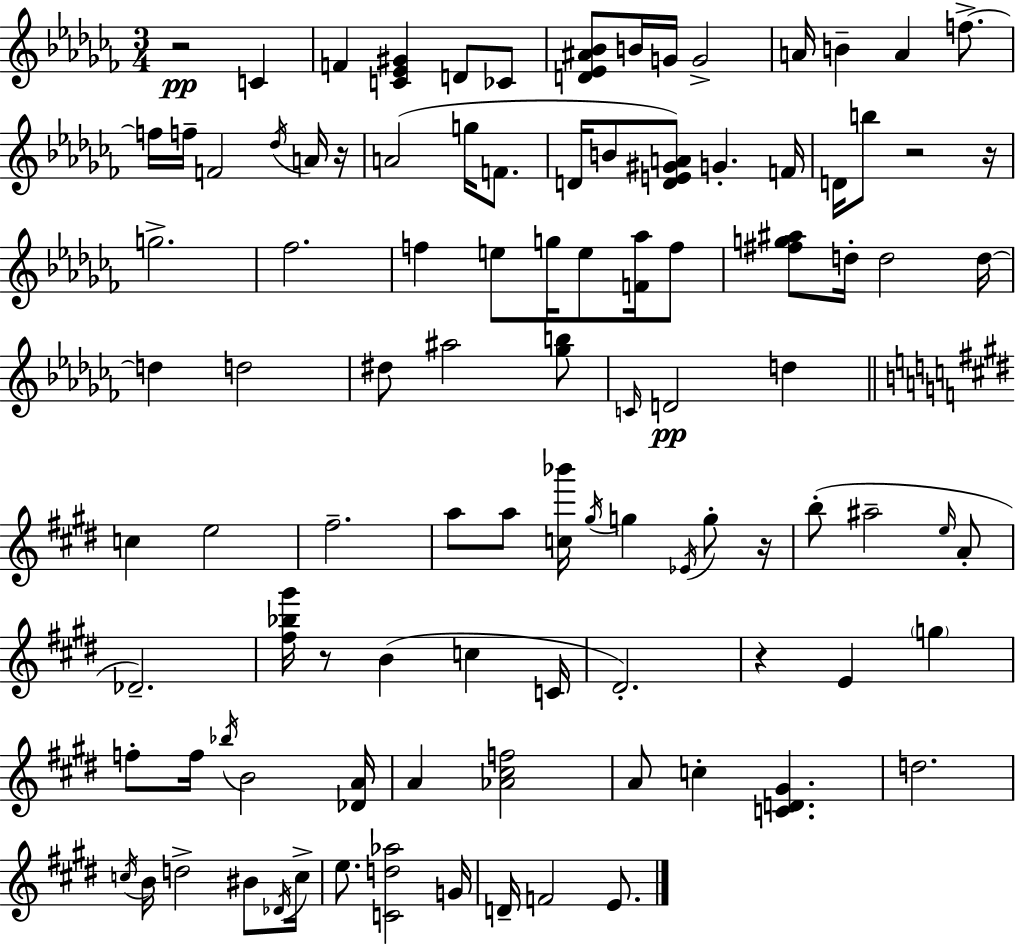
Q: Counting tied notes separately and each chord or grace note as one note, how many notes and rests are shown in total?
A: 100